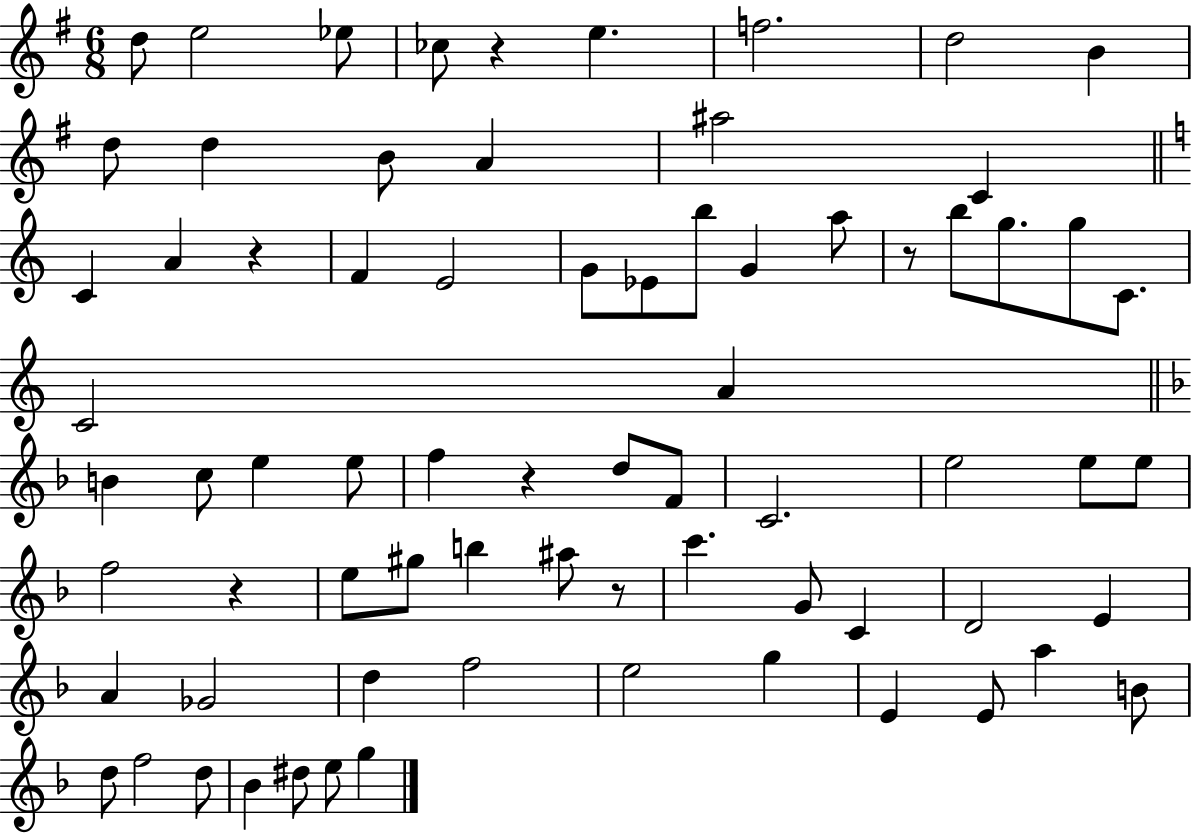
{
  \clef treble
  \numericTimeSignature
  \time 6/8
  \key g \major
  d''8 e''2 ees''8 | ces''8 r4 e''4. | f''2. | d''2 b'4 | \break d''8 d''4 b'8 a'4 | ais''2 c'4 | \bar "||" \break \key a \minor c'4 a'4 r4 | f'4 e'2 | g'8 ees'8 b''8 g'4 a''8 | r8 b''8 g''8. g''8 c'8. | \break c'2 a'4 | \bar "||" \break \key d \minor b'4 c''8 e''4 e''8 | f''4 r4 d''8 f'8 | c'2. | e''2 e''8 e''8 | \break f''2 r4 | e''8 gis''8 b''4 ais''8 r8 | c'''4. g'8 c'4 | d'2 e'4 | \break a'4 ges'2 | d''4 f''2 | e''2 g''4 | e'4 e'8 a''4 b'8 | \break d''8 f''2 d''8 | bes'4 dis''8 e''8 g''4 | \bar "|."
}